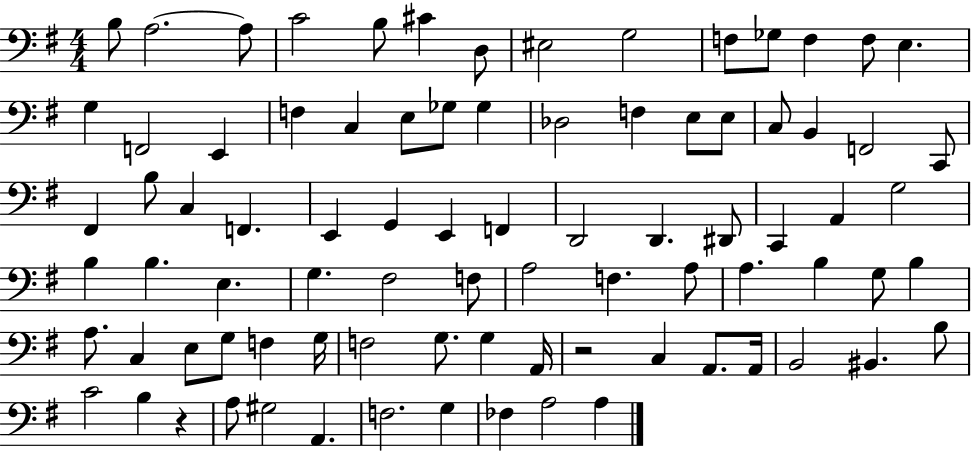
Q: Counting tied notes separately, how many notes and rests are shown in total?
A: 85